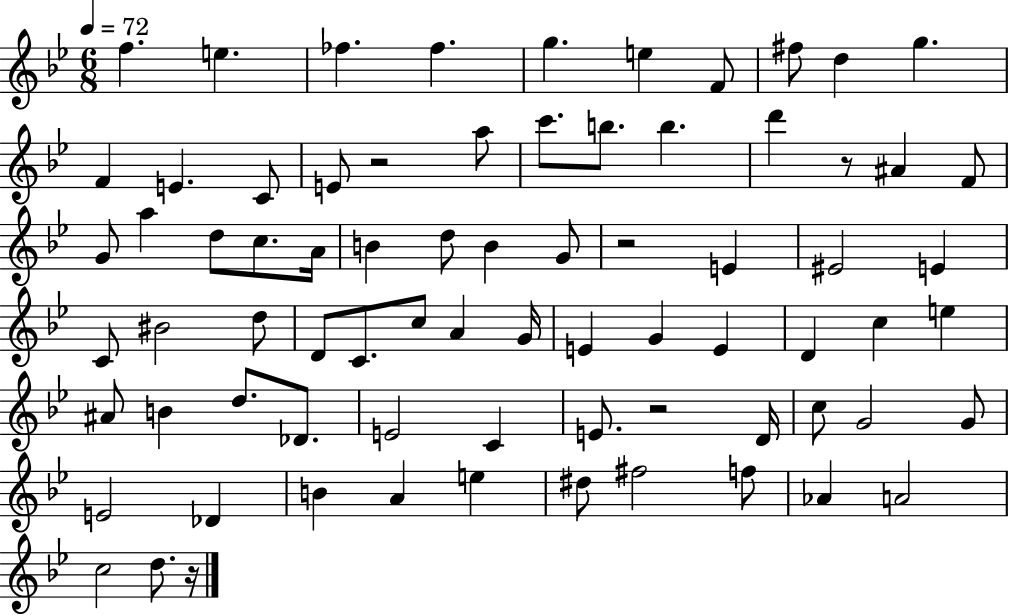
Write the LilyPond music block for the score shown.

{
  \clef treble
  \numericTimeSignature
  \time 6/8
  \key bes \major
  \tempo 4 = 72
  f''4. e''4. | fes''4. fes''4. | g''4. e''4 f'8 | fis''8 d''4 g''4. | \break f'4 e'4. c'8 | e'8 r2 a''8 | c'''8. b''8. b''4. | d'''4 r8 ais'4 f'8 | \break g'8 a''4 d''8 c''8. a'16 | b'4 d''8 b'4 g'8 | r2 e'4 | eis'2 e'4 | \break c'8 bis'2 d''8 | d'8 c'8. c''8 a'4 g'16 | e'4 g'4 e'4 | d'4 c''4 e''4 | \break ais'8 b'4 d''8. des'8. | e'2 c'4 | e'8. r2 d'16 | c''8 g'2 g'8 | \break e'2 des'4 | b'4 a'4 e''4 | dis''8 fis''2 f''8 | aes'4 a'2 | \break c''2 d''8. r16 | \bar "|."
}